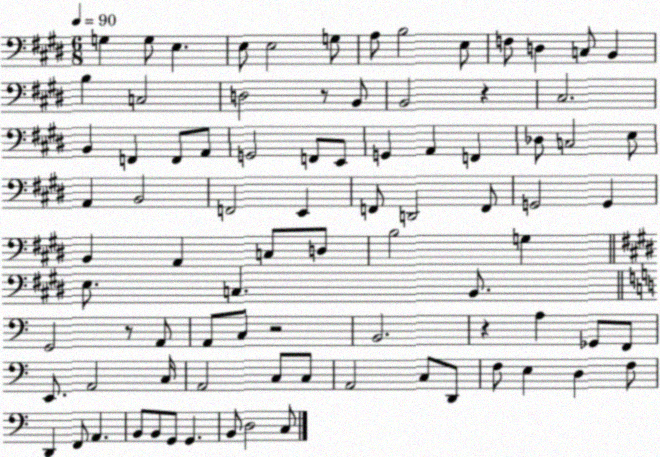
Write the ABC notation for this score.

X:1
T:
M:6/8
L:1/8
Q:1/4=90
K:E clef=bass
=G,2 =G, E,3 | E, E,4 =G, | A, B,4 E, | =F, =D,2 =C, B,,2 |
B,2 =C,4 | =D,4 z B,, | B,,4 z2 | C,6 |
B,,2 =F,,2 =F,, A,, | =G,,4 =F,, E,, | =G,,2 A,,2 =F,,2 | _D, =C,4 E, |
A,,2 B,,4 | =F,,4 E,,2 | =F,, =D,,4 =F,, | =G,,4 =G,,2 |
B,,2 A,,2 =C, =D, | B,4 =G,2 ||
K:E clef=bass
E,3/2 =C,3 B,,3/2 ||
K:C clef=bass
G,,4 z A,, | A,, C, z4 | B,,6 | z2 A,2 _G,, F,, |
E,,3/2 A,,4 C,/2 | A,,4 C, C, | A,,4 C, D,, | F, E,2 D,2 F, |
D,,2 F,, A,,3 | B,, B,, G,, G,,3 | B,, D,4 C, |]